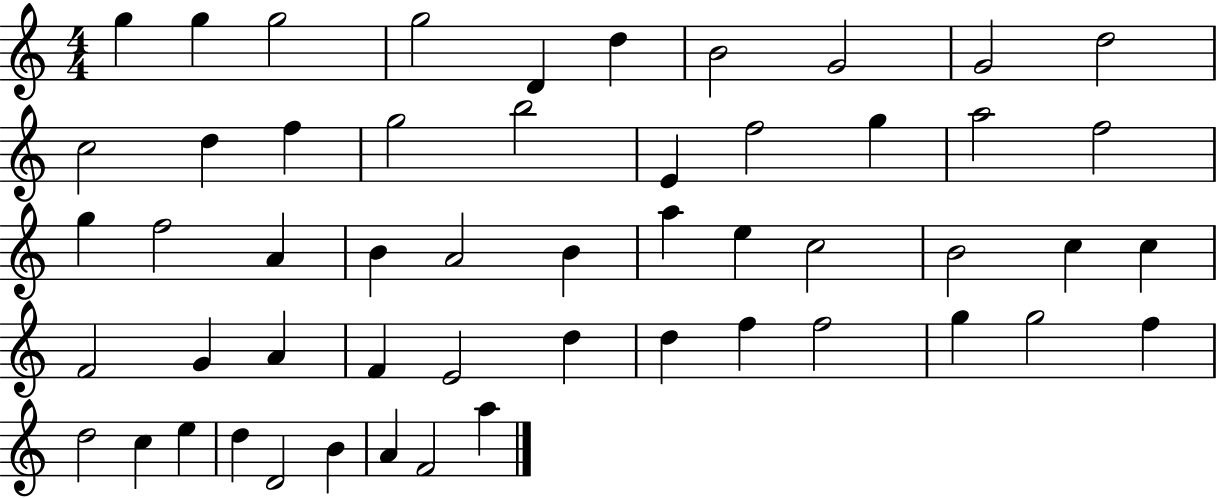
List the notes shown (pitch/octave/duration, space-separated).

G5/q G5/q G5/h G5/h D4/q D5/q B4/h G4/h G4/h D5/h C5/h D5/q F5/q G5/h B5/h E4/q F5/h G5/q A5/h F5/h G5/q F5/h A4/q B4/q A4/h B4/q A5/q E5/q C5/h B4/h C5/q C5/q F4/h G4/q A4/q F4/q E4/h D5/q D5/q F5/q F5/h G5/q G5/h F5/q D5/h C5/q E5/q D5/q D4/h B4/q A4/q F4/h A5/q